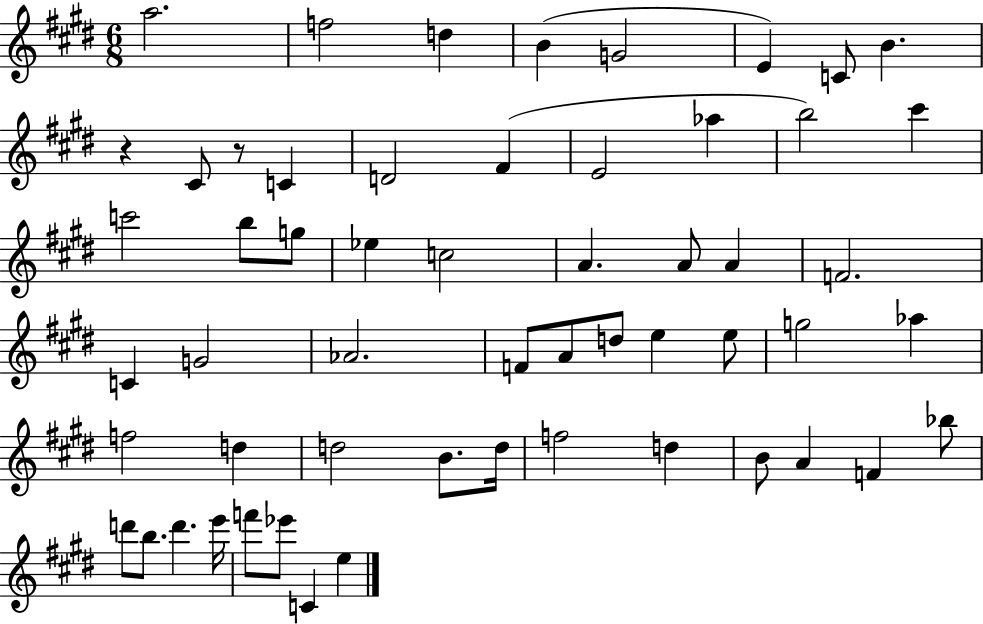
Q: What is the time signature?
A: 6/8